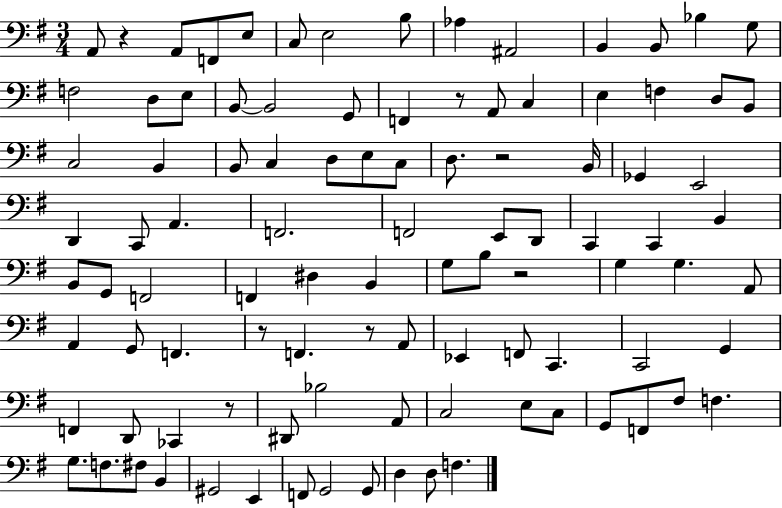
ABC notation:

X:1
T:
M:3/4
L:1/8
K:G clef=bass
A,, z2 A,, =F,, E, | C, E,4 B, | _A,2 ^A,,4 | B,,2 B,, _B,2 G, |
=F,4 D, E, | B,,- B,,4 G,, | =F,,2 z A,, C,2 | E,2 =F,2 D, B,, |
C,4 B,,2 | B,, C,2 D, E, C, | D,3/2 z4 B,,/2 | _G,,2 E,,4 |
D,,2 C,, A,,3 | =F,,6 | =F,,4 E,, D,, | C,,2 C,,2 B,,2 |
B,, G,, =F,,4 | =F,,2 ^D,2 B,,2 | G, B, z4 | G,2 G,3 A,, |
A,,2 G,, =F,,3 | z =F,,3 z A,, | _E,,2 =F,, C,,3 | C,,4 G,,2 |
=F,,2 D,, _C,,2 z | ^D,, _B,4 A,, | C,4 E, C, | G,, =F,, ^F, =F,3 |
G,3/2 =F,3/2 ^F, B,,2 | ^G,,4 E,,2 | =F,, G,,4 G,, | D,2 D, =F,3 |]